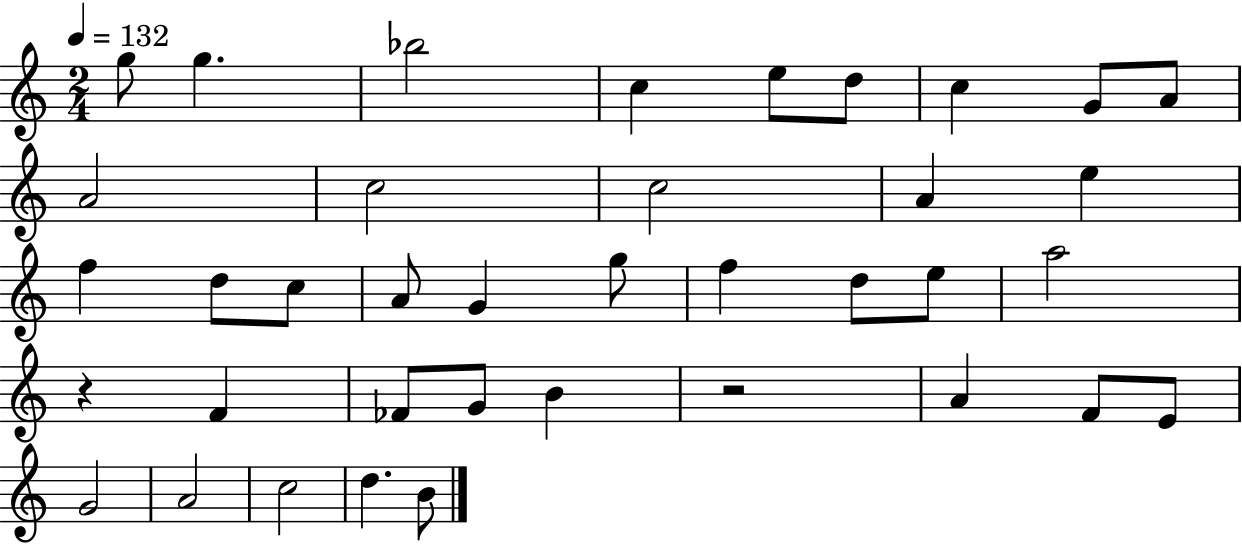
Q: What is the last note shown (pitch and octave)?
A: B4